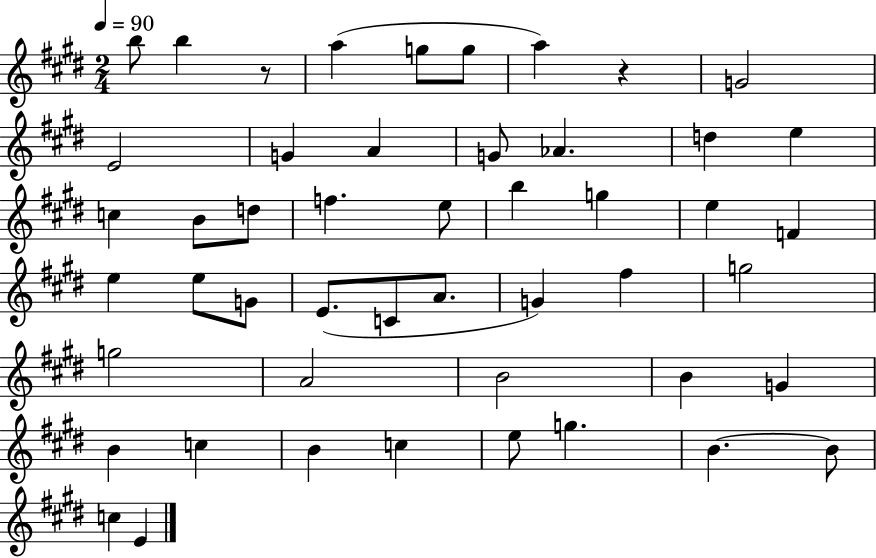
{
  \clef treble
  \numericTimeSignature
  \time 2/4
  \key e \major
  \tempo 4 = 90
  b''8 b''4 r8 | a''4( g''8 g''8 | a''4) r4 | g'2 | \break e'2 | g'4 a'4 | g'8 aes'4. | d''4 e''4 | \break c''4 b'8 d''8 | f''4. e''8 | b''4 g''4 | e''4 f'4 | \break e''4 e''8 g'8 | e'8.( c'8 a'8. | g'4) fis''4 | g''2 | \break g''2 | a'2 | b'2 | b'4 g'4 | \break b'4 c''4 | b'4 c''4 | e''8 g''4. | b'4.~ b'8 | \break c''4 e'4 | \bar "|."
}